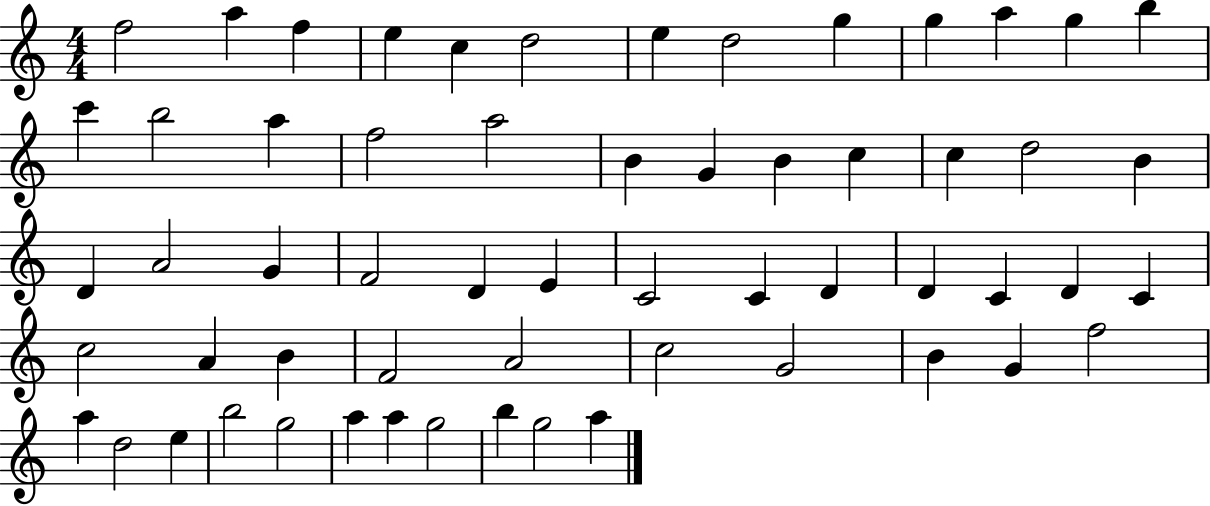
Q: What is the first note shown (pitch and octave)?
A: F5